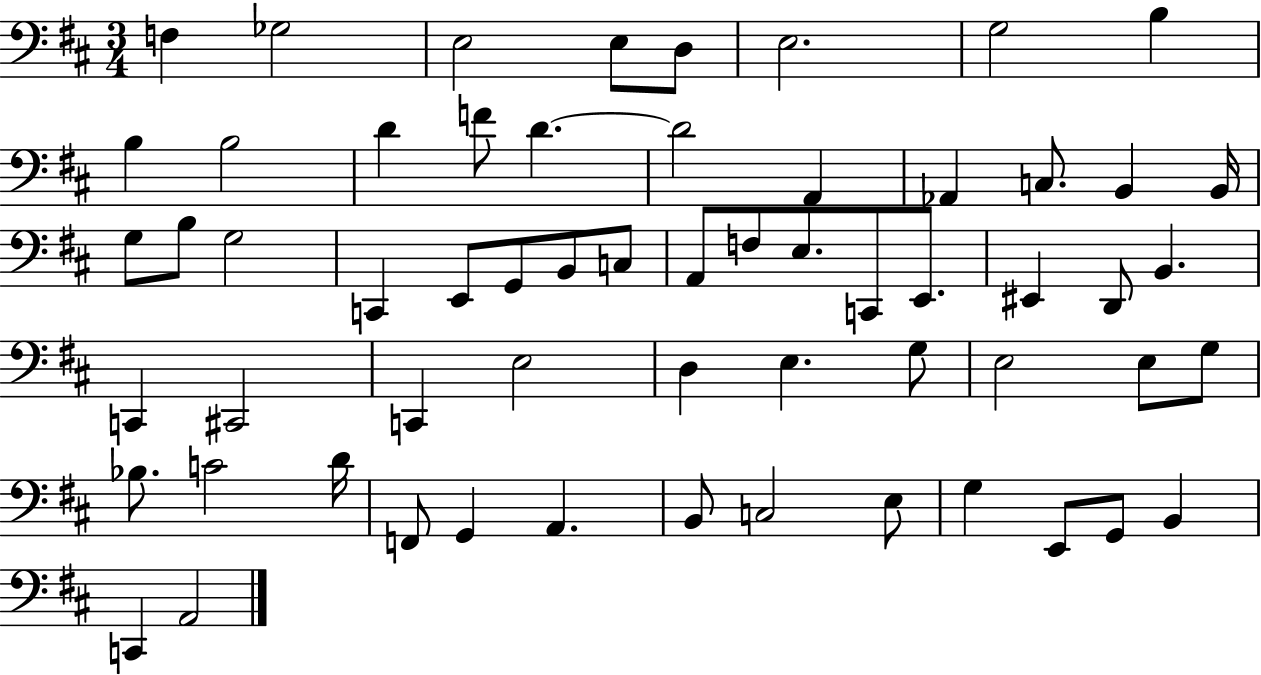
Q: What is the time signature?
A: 3/4